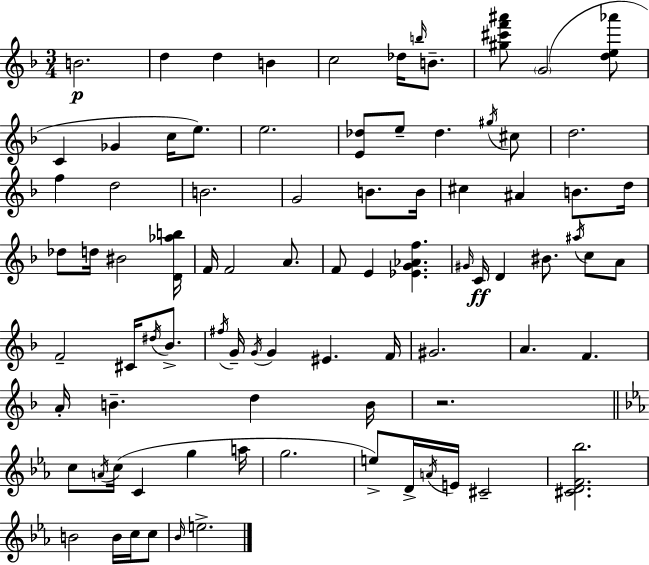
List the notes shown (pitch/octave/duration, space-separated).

B4/h. D5/q D5/q B4/q C5/h Db5/s {B5/s} B4/e. [G#5,C#6,F6,A#6]/e G4/h [D5,E5,Ab6]/e C4/q Gb4/q C5/s E5/e. E5/h. [E4,Db5]/e E5/e Db5/q. {G#5/s} C#5/e D5/h. F5/q D5/h B4/h. G4/h B4/e. B4/s C#5/q A#4/q B4/e. D5/s Db5/e D5/s B#4/h [D4,Ab5,B5]/s F4/s F4/h A4/e. F4/e E4/q [Eb4,G4,Ab4,F5]/q. {G#4/s} C4/s D4/q B#4/e. {A#5/s} C5/e A4/e F4/h C#4/s {D#5/s} Bb4/e. {F#5/s} G4/s {G4/s} G4/q E#4/q. F4/s G#4/h. A4/q. F4/q. A4/s B4/q. D5/q B4/s R/h. C5/e {A4/s} C5/s C4/q G5/q A5/s G5/h. E5/e D4/s {A4/s} E4/s C#4/h [C#4,D4,F4,Bb5]/h. B4/h B4/s C5/s C5/e {Bb4/s} E5/h.